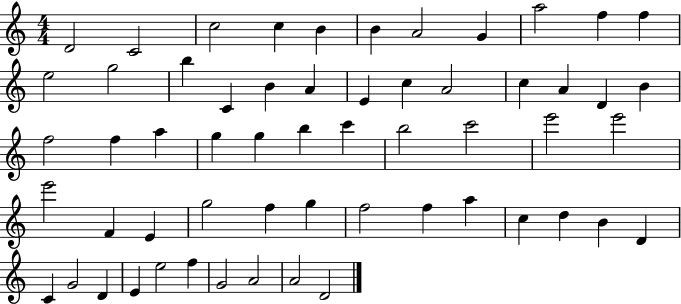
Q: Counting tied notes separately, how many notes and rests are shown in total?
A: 58